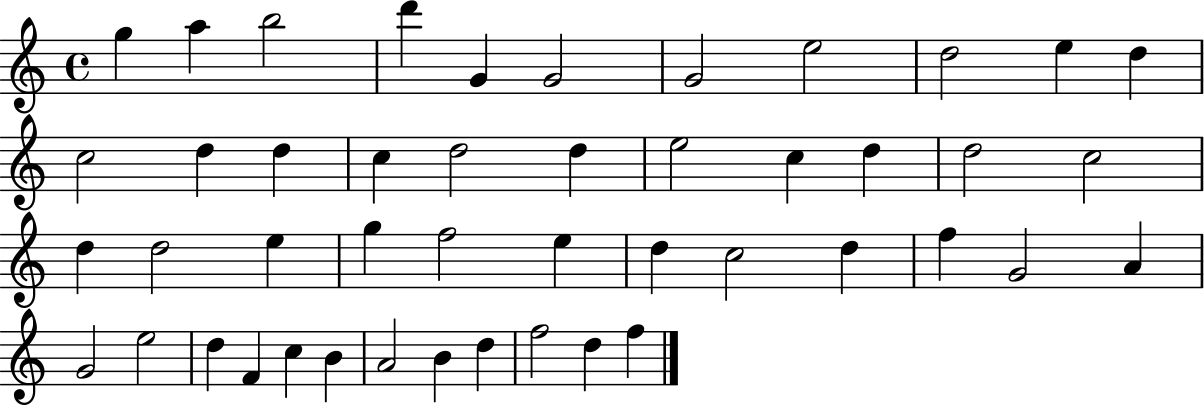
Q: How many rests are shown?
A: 0